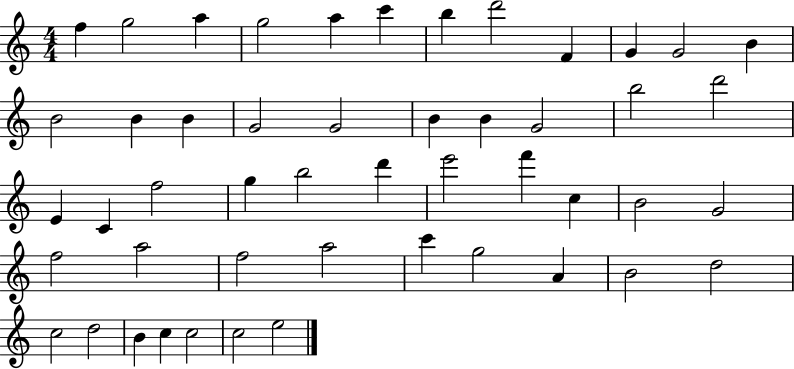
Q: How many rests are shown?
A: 0